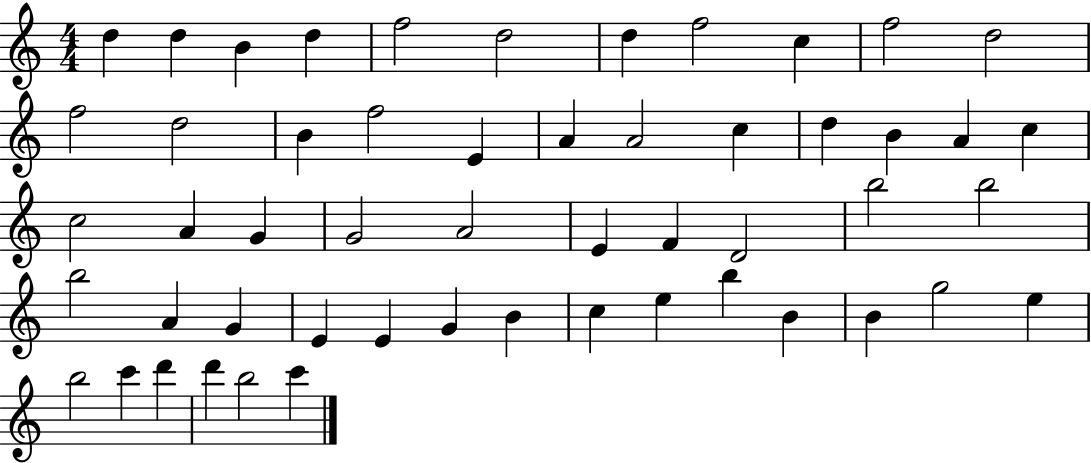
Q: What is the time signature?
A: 4/4